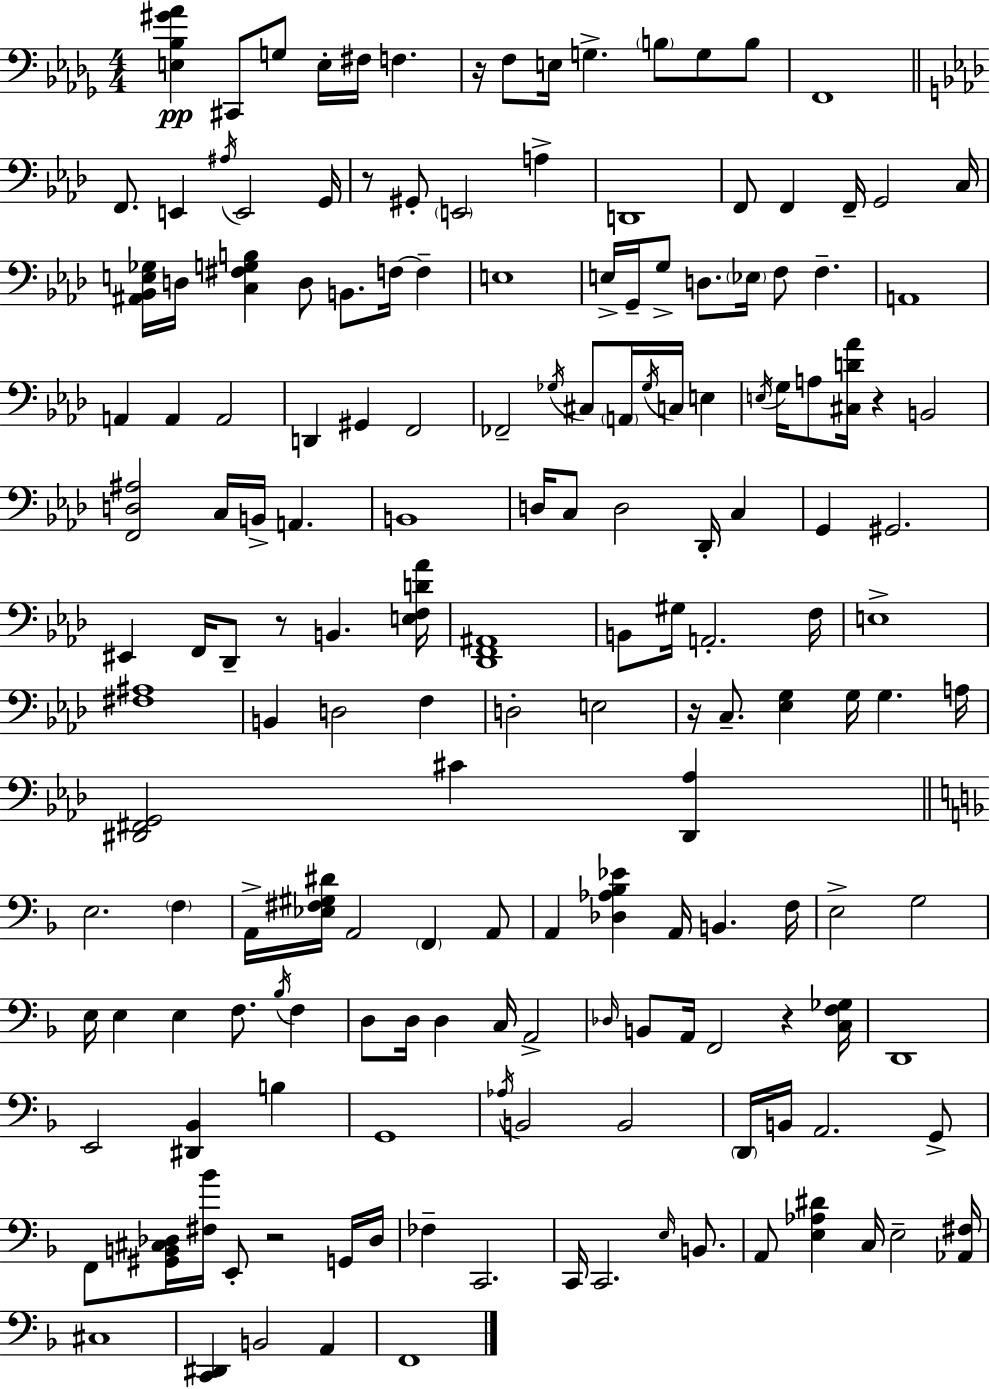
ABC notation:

X:1
T:
M:4/4
L:1/8
K:Bbm clef=bass
!pp![=E,B,^GA]2 ^C,, =G, .=E,/2 ^F,/2 =F,3 | z/2 F, =E,/2 !accent!=G,3 =B, =G, =B, | F,,8 ||
K:Ab clef=bass
F,,3/2 =E,,2 {/^A,/2} =E,,4 G,,/2 | z .^G,, =E,,4 !accent!=A,2 | =D,,8 | F,, F,,2 !tenuto!F,,/2 G,,4 C,/2 |
[^A,,B,,=E,_G,]/2 =D,/2 [C,^F,=G,=B,]2 =D, =B,,3/2 =F,/2- !tenuto!=F,2 | =E,8 | !accent!=E,/2 !tenuto!G,,/2 !accent!G, =D,3/2 _E,/2 F, !tenuto!F,3 | =A,,8 |
=A,,2 =A,,2 =A,,4 | =D,,2 ^G,,2 F,,4 | !tenuto!_F,,4 {/_G,/2} ^C, =A,,/2 {/_G,/2} =C,/2 =E,2 | {/=E,/2} G,/2 =A, [^C,=D_A]/2 z2 =B,,4 |
[F,,=D,^A,]4 C,/2 !accent!=B,,/2 =A,,3 | =B,,8 | =D,/2 C, =D,4 ._D,,/2 C,2 | G,,2 ^G,,6 |
^E,,2 F,,/2 !tenuto!D,, z =B,,3 [=E,F,=DA]/2 | [D,,F,,^A,,]8 | =B,, ^G,/2 .=A,,6 F,/2 | !accent!=E,8 |
[^F,^A,]8 | =B,,2 =D,4 F,2 | .=D,4 =E,4 | z/2 !tenuto!C,3/2 [E,G,]2 G,/2 G,3 =A,/2 |
[^D,,^F,,G,,]4 ^C2 [^D,,A,]2 ||
K:F clef=bass
E,6 F,2 | !accent!A,,/2 [_E,^F,^G,^D]/2 A,,4 =F,,2 A,, | A,,2 [_D,_A,B,_E]2 =A,,/2 =B,,3 F,/2 | !accent!E,4 G,4 |
E,/2 E,2 E,2 F,3/2 {/B,/2} F,2 | D, D,/2 D,2 C,/2 !accent!A,,4 | {_D,/2} =B,, A,,/2 F,,4 z2 [C,F,_G,]/2 | D,,8 |
E,,4 [^D,,B,,]2 =B,2 | G,,8 | {/_A,/2} =B,,4 =B,,4 | D,,/2 =B,,/2 A,,6 !accent!G,, |
F,, [^G,,=B,,^C,_D,]/2 [^F,_B]/2 .E,, z4 =G,,/2 _D,/2 | !tenuto!_F,2 C,,6 | C,,/2 C,,6 {E,/2} =B,,3/2 | A,, [E,_A,^D]2 C,/2 !tenuto!E,4 [_A,,^F,]/2 |
^C,8 | [C,,^D,,]2 =B,,4 A,,2 | F,,8 |]